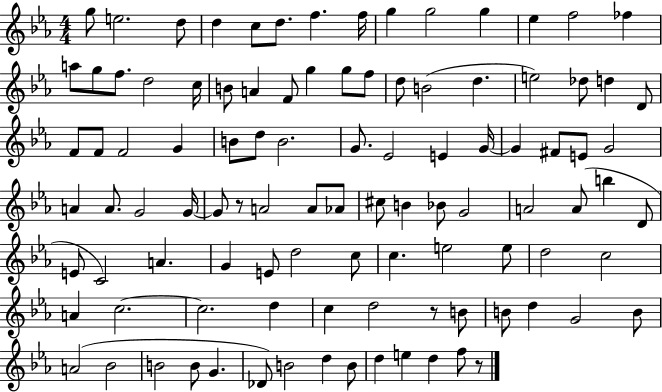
G5/e E5/h. D5/e D5/q C5/e D5/e. F5/q. F5/s G5/q G5/h G5/q Eb5/q F5/h Fb5/q A5/e G5/e F5/e. D5/h C5/s B4/e A4/q F4/e G5/q G5/e F5/e D5/e B4/h D5/q. E5/h Db5/e D5/q D4/e F4/e F4/e F4/h G4/q B4/e D5/e B4/h. G4/e. Eb4/h E4/q G4/s G4/q F#4/e E4/e G4/h A4/q A4/e. G4/h G4/s G4/e R/e A4/h A4/e Ab4/e C#5/e B4/q Bb4/e G4/h A4/h A4/e B5/q D4/e E4/e C4/h A4/q. G4/q E4/e D5/h C5/e C5/q. E5/h E5/e D5/h C5/h A4/q C5/h. C5/h. D5/q C5/q D5/h R/e B4/e B4/e D5/q G4/h B4/e A4/h Bb4/h B4/h B4/e G4/q. Db4/e B4/h D5/q B4/e D5/q E5/q D5/q F5/e R/e